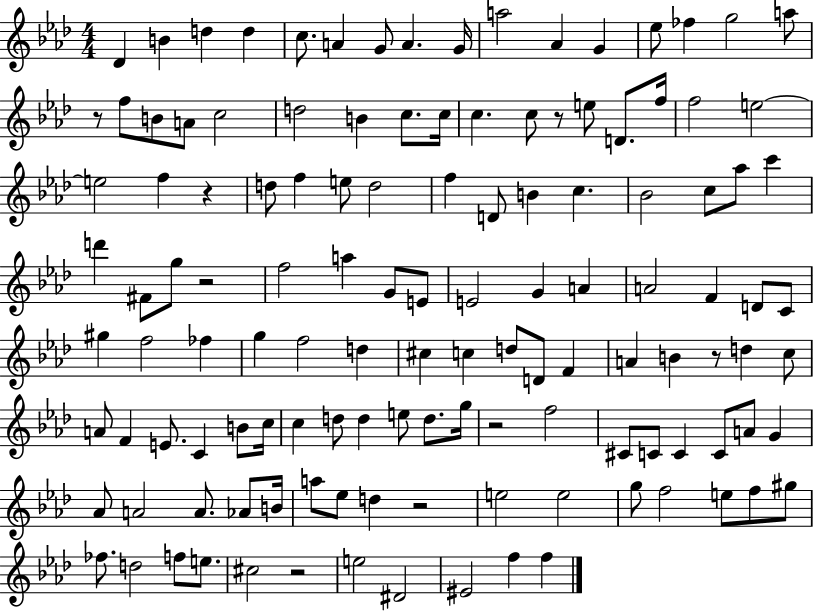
{
  \clef treble
  \numericTimeSignature
  \time 4/4
  \key aes \major
  des'4 b'4 d''4 d''4 | c''8. a'4 g'8 a'4. g'16 | a''2 aes'4 g'4 | ees''8 fes''4 g''2 a''8 | \break r8 f''8 b'8 a'8 c''2 | d''2 b'4 c''8. c''16 | c''4. c''8 r8 e''8 d'8. f''16 | f''2 e''2~ | \break e''2 f''4 r4 | d''8 f''4 e''8 d''2 | f''4 d'8 b'4 c''4. | bes'2 c''8 aes''8 c'''4 | \break d'''4 fis'8 g''8 r2 | f''2 a''4 g'8 e'8 | e'2 g'4 a'4 | a'2 f'4 d'8 c'8 | \break gis''4 f''2 fes''4 | g''4 f''2 d''4 | cis''4 c''4 d''8 d'8 f'4 | a'4 b'4 r8 d''4 c''8 | \break a'8 f'4 e'8. c'4 b'8 c''16 | c''4 d''8 d''4 e''8 d''8. g''16 | r2 f''2 | cis'8 c'8 c'4 c'8 a'8 g'4 | \break aes'8 a'2 a'8. aes'8 b'16 | a''8 ees''8 d''4 r2 | e''2 e''2 | g''8 f''2 e''8 f''8 gis''8 | \break fes''8. d''2 f''8 e''8. | cis''2 r2 | e''2 dis'2 | eis'2 f''4 f''4 | \break \bar "|."
}